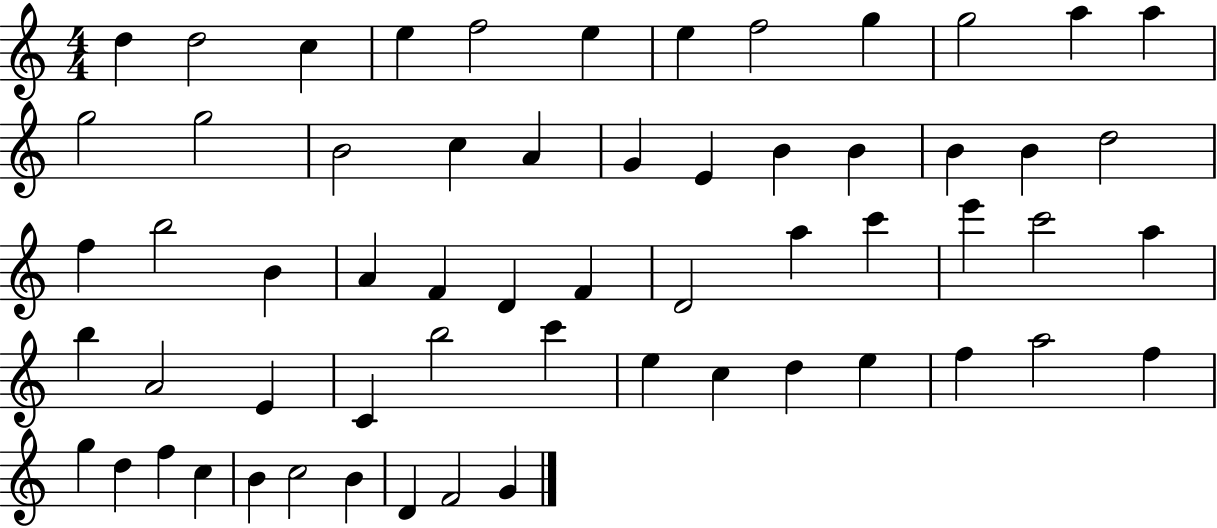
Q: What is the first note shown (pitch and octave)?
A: D5